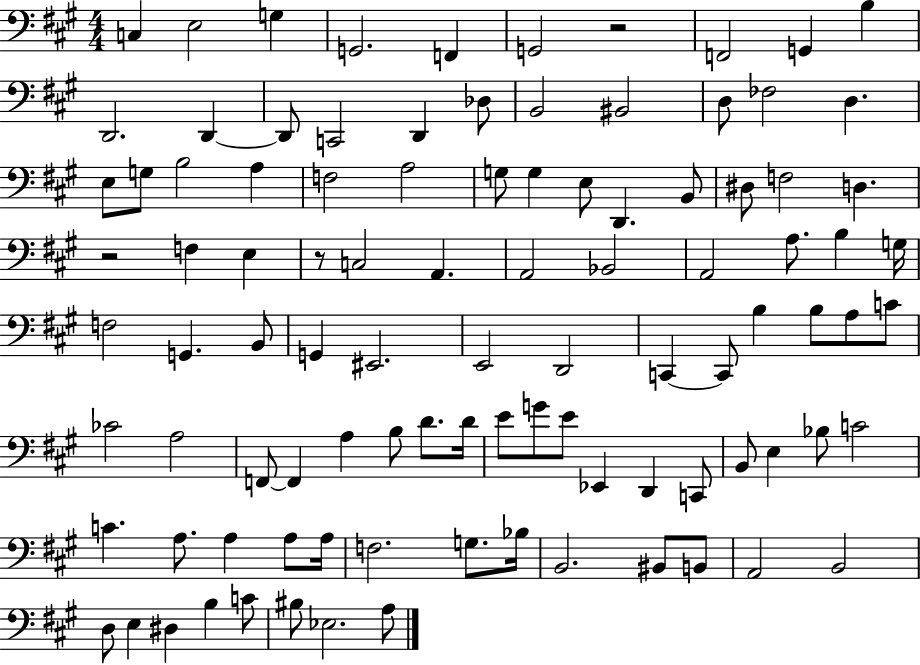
C3/q E3/h G3/q G2/h. F2/q G2/h R/h F2/h G2/q B3/q D2/h. D2/q D2/e C2/h D2/q Db3/e B2/h B#2/h D3/e Fb3/h D3/q. E3/e G3/e B3/h A3/q F3/h A3/h G3/e G3/q E3/e D2/q. B2/e D#3/e F3/h D3/q. R/h F3/q E3/q R/e C3/h A2/q. A2/h Bb2/h A2/h A3/e. B3/q G3/s F3/h G2/q. B2/e G2/q E#2/h. E2/h D2/h C2/q C2/e B3/q B3/e A3/e C4/e Cb4/h A3/h F2/e F2/q A3/q B3/e D4/e. D4/s E4/e G4/e E4/e Eb2/q D2/q C2/e B2/e E3/q Bb3/e C4/h C4/q. A3/e. A3/q A3/e A3/s F3/h. G3/e. Bb3/s B2/h. B#2/e B2/e A2/h B2/h D3/e E3/q D#3/q B3/q C4/e B#3/e Eb3/h. A3/e